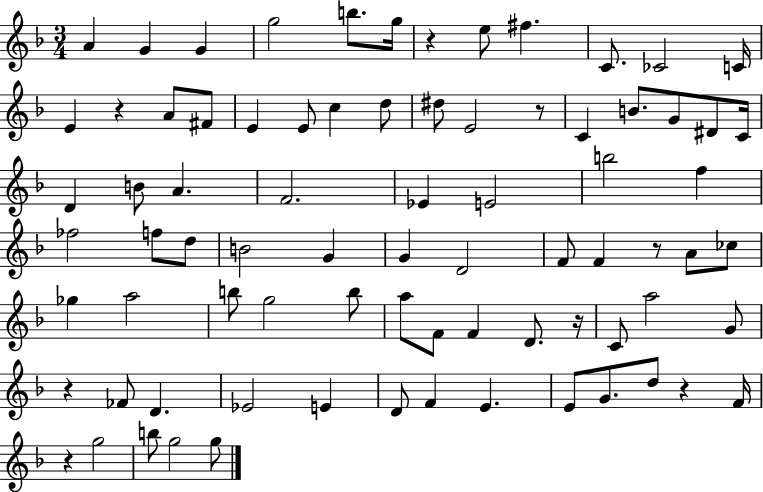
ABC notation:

X:1
T:
M:3/4
L:1/8
K:F
A2 G2 G2 | g4 =b3/2 g/2 | z2 e ^f3 | C3/2 _C4 =C/2 |
E2 z2 A ^F | E2 E c2 d | ^d E4 z | C2 =B3/2 G ^D C/2 |
D2 =B A3 | F6 | _E2 =E4 | =b4 f2 |
_f4 =f d | =B4 G2 | G2 D4 | F F2 z A _c |
_g2 a4 | =b g4 =b | a F F2 D3/2 z/2 | C a4 G |
z2 _F D3 | _E4 =E2 | D F2 E3 | E G3/2 d z2 F/2 |
z2 g4 | =b g4 g |]